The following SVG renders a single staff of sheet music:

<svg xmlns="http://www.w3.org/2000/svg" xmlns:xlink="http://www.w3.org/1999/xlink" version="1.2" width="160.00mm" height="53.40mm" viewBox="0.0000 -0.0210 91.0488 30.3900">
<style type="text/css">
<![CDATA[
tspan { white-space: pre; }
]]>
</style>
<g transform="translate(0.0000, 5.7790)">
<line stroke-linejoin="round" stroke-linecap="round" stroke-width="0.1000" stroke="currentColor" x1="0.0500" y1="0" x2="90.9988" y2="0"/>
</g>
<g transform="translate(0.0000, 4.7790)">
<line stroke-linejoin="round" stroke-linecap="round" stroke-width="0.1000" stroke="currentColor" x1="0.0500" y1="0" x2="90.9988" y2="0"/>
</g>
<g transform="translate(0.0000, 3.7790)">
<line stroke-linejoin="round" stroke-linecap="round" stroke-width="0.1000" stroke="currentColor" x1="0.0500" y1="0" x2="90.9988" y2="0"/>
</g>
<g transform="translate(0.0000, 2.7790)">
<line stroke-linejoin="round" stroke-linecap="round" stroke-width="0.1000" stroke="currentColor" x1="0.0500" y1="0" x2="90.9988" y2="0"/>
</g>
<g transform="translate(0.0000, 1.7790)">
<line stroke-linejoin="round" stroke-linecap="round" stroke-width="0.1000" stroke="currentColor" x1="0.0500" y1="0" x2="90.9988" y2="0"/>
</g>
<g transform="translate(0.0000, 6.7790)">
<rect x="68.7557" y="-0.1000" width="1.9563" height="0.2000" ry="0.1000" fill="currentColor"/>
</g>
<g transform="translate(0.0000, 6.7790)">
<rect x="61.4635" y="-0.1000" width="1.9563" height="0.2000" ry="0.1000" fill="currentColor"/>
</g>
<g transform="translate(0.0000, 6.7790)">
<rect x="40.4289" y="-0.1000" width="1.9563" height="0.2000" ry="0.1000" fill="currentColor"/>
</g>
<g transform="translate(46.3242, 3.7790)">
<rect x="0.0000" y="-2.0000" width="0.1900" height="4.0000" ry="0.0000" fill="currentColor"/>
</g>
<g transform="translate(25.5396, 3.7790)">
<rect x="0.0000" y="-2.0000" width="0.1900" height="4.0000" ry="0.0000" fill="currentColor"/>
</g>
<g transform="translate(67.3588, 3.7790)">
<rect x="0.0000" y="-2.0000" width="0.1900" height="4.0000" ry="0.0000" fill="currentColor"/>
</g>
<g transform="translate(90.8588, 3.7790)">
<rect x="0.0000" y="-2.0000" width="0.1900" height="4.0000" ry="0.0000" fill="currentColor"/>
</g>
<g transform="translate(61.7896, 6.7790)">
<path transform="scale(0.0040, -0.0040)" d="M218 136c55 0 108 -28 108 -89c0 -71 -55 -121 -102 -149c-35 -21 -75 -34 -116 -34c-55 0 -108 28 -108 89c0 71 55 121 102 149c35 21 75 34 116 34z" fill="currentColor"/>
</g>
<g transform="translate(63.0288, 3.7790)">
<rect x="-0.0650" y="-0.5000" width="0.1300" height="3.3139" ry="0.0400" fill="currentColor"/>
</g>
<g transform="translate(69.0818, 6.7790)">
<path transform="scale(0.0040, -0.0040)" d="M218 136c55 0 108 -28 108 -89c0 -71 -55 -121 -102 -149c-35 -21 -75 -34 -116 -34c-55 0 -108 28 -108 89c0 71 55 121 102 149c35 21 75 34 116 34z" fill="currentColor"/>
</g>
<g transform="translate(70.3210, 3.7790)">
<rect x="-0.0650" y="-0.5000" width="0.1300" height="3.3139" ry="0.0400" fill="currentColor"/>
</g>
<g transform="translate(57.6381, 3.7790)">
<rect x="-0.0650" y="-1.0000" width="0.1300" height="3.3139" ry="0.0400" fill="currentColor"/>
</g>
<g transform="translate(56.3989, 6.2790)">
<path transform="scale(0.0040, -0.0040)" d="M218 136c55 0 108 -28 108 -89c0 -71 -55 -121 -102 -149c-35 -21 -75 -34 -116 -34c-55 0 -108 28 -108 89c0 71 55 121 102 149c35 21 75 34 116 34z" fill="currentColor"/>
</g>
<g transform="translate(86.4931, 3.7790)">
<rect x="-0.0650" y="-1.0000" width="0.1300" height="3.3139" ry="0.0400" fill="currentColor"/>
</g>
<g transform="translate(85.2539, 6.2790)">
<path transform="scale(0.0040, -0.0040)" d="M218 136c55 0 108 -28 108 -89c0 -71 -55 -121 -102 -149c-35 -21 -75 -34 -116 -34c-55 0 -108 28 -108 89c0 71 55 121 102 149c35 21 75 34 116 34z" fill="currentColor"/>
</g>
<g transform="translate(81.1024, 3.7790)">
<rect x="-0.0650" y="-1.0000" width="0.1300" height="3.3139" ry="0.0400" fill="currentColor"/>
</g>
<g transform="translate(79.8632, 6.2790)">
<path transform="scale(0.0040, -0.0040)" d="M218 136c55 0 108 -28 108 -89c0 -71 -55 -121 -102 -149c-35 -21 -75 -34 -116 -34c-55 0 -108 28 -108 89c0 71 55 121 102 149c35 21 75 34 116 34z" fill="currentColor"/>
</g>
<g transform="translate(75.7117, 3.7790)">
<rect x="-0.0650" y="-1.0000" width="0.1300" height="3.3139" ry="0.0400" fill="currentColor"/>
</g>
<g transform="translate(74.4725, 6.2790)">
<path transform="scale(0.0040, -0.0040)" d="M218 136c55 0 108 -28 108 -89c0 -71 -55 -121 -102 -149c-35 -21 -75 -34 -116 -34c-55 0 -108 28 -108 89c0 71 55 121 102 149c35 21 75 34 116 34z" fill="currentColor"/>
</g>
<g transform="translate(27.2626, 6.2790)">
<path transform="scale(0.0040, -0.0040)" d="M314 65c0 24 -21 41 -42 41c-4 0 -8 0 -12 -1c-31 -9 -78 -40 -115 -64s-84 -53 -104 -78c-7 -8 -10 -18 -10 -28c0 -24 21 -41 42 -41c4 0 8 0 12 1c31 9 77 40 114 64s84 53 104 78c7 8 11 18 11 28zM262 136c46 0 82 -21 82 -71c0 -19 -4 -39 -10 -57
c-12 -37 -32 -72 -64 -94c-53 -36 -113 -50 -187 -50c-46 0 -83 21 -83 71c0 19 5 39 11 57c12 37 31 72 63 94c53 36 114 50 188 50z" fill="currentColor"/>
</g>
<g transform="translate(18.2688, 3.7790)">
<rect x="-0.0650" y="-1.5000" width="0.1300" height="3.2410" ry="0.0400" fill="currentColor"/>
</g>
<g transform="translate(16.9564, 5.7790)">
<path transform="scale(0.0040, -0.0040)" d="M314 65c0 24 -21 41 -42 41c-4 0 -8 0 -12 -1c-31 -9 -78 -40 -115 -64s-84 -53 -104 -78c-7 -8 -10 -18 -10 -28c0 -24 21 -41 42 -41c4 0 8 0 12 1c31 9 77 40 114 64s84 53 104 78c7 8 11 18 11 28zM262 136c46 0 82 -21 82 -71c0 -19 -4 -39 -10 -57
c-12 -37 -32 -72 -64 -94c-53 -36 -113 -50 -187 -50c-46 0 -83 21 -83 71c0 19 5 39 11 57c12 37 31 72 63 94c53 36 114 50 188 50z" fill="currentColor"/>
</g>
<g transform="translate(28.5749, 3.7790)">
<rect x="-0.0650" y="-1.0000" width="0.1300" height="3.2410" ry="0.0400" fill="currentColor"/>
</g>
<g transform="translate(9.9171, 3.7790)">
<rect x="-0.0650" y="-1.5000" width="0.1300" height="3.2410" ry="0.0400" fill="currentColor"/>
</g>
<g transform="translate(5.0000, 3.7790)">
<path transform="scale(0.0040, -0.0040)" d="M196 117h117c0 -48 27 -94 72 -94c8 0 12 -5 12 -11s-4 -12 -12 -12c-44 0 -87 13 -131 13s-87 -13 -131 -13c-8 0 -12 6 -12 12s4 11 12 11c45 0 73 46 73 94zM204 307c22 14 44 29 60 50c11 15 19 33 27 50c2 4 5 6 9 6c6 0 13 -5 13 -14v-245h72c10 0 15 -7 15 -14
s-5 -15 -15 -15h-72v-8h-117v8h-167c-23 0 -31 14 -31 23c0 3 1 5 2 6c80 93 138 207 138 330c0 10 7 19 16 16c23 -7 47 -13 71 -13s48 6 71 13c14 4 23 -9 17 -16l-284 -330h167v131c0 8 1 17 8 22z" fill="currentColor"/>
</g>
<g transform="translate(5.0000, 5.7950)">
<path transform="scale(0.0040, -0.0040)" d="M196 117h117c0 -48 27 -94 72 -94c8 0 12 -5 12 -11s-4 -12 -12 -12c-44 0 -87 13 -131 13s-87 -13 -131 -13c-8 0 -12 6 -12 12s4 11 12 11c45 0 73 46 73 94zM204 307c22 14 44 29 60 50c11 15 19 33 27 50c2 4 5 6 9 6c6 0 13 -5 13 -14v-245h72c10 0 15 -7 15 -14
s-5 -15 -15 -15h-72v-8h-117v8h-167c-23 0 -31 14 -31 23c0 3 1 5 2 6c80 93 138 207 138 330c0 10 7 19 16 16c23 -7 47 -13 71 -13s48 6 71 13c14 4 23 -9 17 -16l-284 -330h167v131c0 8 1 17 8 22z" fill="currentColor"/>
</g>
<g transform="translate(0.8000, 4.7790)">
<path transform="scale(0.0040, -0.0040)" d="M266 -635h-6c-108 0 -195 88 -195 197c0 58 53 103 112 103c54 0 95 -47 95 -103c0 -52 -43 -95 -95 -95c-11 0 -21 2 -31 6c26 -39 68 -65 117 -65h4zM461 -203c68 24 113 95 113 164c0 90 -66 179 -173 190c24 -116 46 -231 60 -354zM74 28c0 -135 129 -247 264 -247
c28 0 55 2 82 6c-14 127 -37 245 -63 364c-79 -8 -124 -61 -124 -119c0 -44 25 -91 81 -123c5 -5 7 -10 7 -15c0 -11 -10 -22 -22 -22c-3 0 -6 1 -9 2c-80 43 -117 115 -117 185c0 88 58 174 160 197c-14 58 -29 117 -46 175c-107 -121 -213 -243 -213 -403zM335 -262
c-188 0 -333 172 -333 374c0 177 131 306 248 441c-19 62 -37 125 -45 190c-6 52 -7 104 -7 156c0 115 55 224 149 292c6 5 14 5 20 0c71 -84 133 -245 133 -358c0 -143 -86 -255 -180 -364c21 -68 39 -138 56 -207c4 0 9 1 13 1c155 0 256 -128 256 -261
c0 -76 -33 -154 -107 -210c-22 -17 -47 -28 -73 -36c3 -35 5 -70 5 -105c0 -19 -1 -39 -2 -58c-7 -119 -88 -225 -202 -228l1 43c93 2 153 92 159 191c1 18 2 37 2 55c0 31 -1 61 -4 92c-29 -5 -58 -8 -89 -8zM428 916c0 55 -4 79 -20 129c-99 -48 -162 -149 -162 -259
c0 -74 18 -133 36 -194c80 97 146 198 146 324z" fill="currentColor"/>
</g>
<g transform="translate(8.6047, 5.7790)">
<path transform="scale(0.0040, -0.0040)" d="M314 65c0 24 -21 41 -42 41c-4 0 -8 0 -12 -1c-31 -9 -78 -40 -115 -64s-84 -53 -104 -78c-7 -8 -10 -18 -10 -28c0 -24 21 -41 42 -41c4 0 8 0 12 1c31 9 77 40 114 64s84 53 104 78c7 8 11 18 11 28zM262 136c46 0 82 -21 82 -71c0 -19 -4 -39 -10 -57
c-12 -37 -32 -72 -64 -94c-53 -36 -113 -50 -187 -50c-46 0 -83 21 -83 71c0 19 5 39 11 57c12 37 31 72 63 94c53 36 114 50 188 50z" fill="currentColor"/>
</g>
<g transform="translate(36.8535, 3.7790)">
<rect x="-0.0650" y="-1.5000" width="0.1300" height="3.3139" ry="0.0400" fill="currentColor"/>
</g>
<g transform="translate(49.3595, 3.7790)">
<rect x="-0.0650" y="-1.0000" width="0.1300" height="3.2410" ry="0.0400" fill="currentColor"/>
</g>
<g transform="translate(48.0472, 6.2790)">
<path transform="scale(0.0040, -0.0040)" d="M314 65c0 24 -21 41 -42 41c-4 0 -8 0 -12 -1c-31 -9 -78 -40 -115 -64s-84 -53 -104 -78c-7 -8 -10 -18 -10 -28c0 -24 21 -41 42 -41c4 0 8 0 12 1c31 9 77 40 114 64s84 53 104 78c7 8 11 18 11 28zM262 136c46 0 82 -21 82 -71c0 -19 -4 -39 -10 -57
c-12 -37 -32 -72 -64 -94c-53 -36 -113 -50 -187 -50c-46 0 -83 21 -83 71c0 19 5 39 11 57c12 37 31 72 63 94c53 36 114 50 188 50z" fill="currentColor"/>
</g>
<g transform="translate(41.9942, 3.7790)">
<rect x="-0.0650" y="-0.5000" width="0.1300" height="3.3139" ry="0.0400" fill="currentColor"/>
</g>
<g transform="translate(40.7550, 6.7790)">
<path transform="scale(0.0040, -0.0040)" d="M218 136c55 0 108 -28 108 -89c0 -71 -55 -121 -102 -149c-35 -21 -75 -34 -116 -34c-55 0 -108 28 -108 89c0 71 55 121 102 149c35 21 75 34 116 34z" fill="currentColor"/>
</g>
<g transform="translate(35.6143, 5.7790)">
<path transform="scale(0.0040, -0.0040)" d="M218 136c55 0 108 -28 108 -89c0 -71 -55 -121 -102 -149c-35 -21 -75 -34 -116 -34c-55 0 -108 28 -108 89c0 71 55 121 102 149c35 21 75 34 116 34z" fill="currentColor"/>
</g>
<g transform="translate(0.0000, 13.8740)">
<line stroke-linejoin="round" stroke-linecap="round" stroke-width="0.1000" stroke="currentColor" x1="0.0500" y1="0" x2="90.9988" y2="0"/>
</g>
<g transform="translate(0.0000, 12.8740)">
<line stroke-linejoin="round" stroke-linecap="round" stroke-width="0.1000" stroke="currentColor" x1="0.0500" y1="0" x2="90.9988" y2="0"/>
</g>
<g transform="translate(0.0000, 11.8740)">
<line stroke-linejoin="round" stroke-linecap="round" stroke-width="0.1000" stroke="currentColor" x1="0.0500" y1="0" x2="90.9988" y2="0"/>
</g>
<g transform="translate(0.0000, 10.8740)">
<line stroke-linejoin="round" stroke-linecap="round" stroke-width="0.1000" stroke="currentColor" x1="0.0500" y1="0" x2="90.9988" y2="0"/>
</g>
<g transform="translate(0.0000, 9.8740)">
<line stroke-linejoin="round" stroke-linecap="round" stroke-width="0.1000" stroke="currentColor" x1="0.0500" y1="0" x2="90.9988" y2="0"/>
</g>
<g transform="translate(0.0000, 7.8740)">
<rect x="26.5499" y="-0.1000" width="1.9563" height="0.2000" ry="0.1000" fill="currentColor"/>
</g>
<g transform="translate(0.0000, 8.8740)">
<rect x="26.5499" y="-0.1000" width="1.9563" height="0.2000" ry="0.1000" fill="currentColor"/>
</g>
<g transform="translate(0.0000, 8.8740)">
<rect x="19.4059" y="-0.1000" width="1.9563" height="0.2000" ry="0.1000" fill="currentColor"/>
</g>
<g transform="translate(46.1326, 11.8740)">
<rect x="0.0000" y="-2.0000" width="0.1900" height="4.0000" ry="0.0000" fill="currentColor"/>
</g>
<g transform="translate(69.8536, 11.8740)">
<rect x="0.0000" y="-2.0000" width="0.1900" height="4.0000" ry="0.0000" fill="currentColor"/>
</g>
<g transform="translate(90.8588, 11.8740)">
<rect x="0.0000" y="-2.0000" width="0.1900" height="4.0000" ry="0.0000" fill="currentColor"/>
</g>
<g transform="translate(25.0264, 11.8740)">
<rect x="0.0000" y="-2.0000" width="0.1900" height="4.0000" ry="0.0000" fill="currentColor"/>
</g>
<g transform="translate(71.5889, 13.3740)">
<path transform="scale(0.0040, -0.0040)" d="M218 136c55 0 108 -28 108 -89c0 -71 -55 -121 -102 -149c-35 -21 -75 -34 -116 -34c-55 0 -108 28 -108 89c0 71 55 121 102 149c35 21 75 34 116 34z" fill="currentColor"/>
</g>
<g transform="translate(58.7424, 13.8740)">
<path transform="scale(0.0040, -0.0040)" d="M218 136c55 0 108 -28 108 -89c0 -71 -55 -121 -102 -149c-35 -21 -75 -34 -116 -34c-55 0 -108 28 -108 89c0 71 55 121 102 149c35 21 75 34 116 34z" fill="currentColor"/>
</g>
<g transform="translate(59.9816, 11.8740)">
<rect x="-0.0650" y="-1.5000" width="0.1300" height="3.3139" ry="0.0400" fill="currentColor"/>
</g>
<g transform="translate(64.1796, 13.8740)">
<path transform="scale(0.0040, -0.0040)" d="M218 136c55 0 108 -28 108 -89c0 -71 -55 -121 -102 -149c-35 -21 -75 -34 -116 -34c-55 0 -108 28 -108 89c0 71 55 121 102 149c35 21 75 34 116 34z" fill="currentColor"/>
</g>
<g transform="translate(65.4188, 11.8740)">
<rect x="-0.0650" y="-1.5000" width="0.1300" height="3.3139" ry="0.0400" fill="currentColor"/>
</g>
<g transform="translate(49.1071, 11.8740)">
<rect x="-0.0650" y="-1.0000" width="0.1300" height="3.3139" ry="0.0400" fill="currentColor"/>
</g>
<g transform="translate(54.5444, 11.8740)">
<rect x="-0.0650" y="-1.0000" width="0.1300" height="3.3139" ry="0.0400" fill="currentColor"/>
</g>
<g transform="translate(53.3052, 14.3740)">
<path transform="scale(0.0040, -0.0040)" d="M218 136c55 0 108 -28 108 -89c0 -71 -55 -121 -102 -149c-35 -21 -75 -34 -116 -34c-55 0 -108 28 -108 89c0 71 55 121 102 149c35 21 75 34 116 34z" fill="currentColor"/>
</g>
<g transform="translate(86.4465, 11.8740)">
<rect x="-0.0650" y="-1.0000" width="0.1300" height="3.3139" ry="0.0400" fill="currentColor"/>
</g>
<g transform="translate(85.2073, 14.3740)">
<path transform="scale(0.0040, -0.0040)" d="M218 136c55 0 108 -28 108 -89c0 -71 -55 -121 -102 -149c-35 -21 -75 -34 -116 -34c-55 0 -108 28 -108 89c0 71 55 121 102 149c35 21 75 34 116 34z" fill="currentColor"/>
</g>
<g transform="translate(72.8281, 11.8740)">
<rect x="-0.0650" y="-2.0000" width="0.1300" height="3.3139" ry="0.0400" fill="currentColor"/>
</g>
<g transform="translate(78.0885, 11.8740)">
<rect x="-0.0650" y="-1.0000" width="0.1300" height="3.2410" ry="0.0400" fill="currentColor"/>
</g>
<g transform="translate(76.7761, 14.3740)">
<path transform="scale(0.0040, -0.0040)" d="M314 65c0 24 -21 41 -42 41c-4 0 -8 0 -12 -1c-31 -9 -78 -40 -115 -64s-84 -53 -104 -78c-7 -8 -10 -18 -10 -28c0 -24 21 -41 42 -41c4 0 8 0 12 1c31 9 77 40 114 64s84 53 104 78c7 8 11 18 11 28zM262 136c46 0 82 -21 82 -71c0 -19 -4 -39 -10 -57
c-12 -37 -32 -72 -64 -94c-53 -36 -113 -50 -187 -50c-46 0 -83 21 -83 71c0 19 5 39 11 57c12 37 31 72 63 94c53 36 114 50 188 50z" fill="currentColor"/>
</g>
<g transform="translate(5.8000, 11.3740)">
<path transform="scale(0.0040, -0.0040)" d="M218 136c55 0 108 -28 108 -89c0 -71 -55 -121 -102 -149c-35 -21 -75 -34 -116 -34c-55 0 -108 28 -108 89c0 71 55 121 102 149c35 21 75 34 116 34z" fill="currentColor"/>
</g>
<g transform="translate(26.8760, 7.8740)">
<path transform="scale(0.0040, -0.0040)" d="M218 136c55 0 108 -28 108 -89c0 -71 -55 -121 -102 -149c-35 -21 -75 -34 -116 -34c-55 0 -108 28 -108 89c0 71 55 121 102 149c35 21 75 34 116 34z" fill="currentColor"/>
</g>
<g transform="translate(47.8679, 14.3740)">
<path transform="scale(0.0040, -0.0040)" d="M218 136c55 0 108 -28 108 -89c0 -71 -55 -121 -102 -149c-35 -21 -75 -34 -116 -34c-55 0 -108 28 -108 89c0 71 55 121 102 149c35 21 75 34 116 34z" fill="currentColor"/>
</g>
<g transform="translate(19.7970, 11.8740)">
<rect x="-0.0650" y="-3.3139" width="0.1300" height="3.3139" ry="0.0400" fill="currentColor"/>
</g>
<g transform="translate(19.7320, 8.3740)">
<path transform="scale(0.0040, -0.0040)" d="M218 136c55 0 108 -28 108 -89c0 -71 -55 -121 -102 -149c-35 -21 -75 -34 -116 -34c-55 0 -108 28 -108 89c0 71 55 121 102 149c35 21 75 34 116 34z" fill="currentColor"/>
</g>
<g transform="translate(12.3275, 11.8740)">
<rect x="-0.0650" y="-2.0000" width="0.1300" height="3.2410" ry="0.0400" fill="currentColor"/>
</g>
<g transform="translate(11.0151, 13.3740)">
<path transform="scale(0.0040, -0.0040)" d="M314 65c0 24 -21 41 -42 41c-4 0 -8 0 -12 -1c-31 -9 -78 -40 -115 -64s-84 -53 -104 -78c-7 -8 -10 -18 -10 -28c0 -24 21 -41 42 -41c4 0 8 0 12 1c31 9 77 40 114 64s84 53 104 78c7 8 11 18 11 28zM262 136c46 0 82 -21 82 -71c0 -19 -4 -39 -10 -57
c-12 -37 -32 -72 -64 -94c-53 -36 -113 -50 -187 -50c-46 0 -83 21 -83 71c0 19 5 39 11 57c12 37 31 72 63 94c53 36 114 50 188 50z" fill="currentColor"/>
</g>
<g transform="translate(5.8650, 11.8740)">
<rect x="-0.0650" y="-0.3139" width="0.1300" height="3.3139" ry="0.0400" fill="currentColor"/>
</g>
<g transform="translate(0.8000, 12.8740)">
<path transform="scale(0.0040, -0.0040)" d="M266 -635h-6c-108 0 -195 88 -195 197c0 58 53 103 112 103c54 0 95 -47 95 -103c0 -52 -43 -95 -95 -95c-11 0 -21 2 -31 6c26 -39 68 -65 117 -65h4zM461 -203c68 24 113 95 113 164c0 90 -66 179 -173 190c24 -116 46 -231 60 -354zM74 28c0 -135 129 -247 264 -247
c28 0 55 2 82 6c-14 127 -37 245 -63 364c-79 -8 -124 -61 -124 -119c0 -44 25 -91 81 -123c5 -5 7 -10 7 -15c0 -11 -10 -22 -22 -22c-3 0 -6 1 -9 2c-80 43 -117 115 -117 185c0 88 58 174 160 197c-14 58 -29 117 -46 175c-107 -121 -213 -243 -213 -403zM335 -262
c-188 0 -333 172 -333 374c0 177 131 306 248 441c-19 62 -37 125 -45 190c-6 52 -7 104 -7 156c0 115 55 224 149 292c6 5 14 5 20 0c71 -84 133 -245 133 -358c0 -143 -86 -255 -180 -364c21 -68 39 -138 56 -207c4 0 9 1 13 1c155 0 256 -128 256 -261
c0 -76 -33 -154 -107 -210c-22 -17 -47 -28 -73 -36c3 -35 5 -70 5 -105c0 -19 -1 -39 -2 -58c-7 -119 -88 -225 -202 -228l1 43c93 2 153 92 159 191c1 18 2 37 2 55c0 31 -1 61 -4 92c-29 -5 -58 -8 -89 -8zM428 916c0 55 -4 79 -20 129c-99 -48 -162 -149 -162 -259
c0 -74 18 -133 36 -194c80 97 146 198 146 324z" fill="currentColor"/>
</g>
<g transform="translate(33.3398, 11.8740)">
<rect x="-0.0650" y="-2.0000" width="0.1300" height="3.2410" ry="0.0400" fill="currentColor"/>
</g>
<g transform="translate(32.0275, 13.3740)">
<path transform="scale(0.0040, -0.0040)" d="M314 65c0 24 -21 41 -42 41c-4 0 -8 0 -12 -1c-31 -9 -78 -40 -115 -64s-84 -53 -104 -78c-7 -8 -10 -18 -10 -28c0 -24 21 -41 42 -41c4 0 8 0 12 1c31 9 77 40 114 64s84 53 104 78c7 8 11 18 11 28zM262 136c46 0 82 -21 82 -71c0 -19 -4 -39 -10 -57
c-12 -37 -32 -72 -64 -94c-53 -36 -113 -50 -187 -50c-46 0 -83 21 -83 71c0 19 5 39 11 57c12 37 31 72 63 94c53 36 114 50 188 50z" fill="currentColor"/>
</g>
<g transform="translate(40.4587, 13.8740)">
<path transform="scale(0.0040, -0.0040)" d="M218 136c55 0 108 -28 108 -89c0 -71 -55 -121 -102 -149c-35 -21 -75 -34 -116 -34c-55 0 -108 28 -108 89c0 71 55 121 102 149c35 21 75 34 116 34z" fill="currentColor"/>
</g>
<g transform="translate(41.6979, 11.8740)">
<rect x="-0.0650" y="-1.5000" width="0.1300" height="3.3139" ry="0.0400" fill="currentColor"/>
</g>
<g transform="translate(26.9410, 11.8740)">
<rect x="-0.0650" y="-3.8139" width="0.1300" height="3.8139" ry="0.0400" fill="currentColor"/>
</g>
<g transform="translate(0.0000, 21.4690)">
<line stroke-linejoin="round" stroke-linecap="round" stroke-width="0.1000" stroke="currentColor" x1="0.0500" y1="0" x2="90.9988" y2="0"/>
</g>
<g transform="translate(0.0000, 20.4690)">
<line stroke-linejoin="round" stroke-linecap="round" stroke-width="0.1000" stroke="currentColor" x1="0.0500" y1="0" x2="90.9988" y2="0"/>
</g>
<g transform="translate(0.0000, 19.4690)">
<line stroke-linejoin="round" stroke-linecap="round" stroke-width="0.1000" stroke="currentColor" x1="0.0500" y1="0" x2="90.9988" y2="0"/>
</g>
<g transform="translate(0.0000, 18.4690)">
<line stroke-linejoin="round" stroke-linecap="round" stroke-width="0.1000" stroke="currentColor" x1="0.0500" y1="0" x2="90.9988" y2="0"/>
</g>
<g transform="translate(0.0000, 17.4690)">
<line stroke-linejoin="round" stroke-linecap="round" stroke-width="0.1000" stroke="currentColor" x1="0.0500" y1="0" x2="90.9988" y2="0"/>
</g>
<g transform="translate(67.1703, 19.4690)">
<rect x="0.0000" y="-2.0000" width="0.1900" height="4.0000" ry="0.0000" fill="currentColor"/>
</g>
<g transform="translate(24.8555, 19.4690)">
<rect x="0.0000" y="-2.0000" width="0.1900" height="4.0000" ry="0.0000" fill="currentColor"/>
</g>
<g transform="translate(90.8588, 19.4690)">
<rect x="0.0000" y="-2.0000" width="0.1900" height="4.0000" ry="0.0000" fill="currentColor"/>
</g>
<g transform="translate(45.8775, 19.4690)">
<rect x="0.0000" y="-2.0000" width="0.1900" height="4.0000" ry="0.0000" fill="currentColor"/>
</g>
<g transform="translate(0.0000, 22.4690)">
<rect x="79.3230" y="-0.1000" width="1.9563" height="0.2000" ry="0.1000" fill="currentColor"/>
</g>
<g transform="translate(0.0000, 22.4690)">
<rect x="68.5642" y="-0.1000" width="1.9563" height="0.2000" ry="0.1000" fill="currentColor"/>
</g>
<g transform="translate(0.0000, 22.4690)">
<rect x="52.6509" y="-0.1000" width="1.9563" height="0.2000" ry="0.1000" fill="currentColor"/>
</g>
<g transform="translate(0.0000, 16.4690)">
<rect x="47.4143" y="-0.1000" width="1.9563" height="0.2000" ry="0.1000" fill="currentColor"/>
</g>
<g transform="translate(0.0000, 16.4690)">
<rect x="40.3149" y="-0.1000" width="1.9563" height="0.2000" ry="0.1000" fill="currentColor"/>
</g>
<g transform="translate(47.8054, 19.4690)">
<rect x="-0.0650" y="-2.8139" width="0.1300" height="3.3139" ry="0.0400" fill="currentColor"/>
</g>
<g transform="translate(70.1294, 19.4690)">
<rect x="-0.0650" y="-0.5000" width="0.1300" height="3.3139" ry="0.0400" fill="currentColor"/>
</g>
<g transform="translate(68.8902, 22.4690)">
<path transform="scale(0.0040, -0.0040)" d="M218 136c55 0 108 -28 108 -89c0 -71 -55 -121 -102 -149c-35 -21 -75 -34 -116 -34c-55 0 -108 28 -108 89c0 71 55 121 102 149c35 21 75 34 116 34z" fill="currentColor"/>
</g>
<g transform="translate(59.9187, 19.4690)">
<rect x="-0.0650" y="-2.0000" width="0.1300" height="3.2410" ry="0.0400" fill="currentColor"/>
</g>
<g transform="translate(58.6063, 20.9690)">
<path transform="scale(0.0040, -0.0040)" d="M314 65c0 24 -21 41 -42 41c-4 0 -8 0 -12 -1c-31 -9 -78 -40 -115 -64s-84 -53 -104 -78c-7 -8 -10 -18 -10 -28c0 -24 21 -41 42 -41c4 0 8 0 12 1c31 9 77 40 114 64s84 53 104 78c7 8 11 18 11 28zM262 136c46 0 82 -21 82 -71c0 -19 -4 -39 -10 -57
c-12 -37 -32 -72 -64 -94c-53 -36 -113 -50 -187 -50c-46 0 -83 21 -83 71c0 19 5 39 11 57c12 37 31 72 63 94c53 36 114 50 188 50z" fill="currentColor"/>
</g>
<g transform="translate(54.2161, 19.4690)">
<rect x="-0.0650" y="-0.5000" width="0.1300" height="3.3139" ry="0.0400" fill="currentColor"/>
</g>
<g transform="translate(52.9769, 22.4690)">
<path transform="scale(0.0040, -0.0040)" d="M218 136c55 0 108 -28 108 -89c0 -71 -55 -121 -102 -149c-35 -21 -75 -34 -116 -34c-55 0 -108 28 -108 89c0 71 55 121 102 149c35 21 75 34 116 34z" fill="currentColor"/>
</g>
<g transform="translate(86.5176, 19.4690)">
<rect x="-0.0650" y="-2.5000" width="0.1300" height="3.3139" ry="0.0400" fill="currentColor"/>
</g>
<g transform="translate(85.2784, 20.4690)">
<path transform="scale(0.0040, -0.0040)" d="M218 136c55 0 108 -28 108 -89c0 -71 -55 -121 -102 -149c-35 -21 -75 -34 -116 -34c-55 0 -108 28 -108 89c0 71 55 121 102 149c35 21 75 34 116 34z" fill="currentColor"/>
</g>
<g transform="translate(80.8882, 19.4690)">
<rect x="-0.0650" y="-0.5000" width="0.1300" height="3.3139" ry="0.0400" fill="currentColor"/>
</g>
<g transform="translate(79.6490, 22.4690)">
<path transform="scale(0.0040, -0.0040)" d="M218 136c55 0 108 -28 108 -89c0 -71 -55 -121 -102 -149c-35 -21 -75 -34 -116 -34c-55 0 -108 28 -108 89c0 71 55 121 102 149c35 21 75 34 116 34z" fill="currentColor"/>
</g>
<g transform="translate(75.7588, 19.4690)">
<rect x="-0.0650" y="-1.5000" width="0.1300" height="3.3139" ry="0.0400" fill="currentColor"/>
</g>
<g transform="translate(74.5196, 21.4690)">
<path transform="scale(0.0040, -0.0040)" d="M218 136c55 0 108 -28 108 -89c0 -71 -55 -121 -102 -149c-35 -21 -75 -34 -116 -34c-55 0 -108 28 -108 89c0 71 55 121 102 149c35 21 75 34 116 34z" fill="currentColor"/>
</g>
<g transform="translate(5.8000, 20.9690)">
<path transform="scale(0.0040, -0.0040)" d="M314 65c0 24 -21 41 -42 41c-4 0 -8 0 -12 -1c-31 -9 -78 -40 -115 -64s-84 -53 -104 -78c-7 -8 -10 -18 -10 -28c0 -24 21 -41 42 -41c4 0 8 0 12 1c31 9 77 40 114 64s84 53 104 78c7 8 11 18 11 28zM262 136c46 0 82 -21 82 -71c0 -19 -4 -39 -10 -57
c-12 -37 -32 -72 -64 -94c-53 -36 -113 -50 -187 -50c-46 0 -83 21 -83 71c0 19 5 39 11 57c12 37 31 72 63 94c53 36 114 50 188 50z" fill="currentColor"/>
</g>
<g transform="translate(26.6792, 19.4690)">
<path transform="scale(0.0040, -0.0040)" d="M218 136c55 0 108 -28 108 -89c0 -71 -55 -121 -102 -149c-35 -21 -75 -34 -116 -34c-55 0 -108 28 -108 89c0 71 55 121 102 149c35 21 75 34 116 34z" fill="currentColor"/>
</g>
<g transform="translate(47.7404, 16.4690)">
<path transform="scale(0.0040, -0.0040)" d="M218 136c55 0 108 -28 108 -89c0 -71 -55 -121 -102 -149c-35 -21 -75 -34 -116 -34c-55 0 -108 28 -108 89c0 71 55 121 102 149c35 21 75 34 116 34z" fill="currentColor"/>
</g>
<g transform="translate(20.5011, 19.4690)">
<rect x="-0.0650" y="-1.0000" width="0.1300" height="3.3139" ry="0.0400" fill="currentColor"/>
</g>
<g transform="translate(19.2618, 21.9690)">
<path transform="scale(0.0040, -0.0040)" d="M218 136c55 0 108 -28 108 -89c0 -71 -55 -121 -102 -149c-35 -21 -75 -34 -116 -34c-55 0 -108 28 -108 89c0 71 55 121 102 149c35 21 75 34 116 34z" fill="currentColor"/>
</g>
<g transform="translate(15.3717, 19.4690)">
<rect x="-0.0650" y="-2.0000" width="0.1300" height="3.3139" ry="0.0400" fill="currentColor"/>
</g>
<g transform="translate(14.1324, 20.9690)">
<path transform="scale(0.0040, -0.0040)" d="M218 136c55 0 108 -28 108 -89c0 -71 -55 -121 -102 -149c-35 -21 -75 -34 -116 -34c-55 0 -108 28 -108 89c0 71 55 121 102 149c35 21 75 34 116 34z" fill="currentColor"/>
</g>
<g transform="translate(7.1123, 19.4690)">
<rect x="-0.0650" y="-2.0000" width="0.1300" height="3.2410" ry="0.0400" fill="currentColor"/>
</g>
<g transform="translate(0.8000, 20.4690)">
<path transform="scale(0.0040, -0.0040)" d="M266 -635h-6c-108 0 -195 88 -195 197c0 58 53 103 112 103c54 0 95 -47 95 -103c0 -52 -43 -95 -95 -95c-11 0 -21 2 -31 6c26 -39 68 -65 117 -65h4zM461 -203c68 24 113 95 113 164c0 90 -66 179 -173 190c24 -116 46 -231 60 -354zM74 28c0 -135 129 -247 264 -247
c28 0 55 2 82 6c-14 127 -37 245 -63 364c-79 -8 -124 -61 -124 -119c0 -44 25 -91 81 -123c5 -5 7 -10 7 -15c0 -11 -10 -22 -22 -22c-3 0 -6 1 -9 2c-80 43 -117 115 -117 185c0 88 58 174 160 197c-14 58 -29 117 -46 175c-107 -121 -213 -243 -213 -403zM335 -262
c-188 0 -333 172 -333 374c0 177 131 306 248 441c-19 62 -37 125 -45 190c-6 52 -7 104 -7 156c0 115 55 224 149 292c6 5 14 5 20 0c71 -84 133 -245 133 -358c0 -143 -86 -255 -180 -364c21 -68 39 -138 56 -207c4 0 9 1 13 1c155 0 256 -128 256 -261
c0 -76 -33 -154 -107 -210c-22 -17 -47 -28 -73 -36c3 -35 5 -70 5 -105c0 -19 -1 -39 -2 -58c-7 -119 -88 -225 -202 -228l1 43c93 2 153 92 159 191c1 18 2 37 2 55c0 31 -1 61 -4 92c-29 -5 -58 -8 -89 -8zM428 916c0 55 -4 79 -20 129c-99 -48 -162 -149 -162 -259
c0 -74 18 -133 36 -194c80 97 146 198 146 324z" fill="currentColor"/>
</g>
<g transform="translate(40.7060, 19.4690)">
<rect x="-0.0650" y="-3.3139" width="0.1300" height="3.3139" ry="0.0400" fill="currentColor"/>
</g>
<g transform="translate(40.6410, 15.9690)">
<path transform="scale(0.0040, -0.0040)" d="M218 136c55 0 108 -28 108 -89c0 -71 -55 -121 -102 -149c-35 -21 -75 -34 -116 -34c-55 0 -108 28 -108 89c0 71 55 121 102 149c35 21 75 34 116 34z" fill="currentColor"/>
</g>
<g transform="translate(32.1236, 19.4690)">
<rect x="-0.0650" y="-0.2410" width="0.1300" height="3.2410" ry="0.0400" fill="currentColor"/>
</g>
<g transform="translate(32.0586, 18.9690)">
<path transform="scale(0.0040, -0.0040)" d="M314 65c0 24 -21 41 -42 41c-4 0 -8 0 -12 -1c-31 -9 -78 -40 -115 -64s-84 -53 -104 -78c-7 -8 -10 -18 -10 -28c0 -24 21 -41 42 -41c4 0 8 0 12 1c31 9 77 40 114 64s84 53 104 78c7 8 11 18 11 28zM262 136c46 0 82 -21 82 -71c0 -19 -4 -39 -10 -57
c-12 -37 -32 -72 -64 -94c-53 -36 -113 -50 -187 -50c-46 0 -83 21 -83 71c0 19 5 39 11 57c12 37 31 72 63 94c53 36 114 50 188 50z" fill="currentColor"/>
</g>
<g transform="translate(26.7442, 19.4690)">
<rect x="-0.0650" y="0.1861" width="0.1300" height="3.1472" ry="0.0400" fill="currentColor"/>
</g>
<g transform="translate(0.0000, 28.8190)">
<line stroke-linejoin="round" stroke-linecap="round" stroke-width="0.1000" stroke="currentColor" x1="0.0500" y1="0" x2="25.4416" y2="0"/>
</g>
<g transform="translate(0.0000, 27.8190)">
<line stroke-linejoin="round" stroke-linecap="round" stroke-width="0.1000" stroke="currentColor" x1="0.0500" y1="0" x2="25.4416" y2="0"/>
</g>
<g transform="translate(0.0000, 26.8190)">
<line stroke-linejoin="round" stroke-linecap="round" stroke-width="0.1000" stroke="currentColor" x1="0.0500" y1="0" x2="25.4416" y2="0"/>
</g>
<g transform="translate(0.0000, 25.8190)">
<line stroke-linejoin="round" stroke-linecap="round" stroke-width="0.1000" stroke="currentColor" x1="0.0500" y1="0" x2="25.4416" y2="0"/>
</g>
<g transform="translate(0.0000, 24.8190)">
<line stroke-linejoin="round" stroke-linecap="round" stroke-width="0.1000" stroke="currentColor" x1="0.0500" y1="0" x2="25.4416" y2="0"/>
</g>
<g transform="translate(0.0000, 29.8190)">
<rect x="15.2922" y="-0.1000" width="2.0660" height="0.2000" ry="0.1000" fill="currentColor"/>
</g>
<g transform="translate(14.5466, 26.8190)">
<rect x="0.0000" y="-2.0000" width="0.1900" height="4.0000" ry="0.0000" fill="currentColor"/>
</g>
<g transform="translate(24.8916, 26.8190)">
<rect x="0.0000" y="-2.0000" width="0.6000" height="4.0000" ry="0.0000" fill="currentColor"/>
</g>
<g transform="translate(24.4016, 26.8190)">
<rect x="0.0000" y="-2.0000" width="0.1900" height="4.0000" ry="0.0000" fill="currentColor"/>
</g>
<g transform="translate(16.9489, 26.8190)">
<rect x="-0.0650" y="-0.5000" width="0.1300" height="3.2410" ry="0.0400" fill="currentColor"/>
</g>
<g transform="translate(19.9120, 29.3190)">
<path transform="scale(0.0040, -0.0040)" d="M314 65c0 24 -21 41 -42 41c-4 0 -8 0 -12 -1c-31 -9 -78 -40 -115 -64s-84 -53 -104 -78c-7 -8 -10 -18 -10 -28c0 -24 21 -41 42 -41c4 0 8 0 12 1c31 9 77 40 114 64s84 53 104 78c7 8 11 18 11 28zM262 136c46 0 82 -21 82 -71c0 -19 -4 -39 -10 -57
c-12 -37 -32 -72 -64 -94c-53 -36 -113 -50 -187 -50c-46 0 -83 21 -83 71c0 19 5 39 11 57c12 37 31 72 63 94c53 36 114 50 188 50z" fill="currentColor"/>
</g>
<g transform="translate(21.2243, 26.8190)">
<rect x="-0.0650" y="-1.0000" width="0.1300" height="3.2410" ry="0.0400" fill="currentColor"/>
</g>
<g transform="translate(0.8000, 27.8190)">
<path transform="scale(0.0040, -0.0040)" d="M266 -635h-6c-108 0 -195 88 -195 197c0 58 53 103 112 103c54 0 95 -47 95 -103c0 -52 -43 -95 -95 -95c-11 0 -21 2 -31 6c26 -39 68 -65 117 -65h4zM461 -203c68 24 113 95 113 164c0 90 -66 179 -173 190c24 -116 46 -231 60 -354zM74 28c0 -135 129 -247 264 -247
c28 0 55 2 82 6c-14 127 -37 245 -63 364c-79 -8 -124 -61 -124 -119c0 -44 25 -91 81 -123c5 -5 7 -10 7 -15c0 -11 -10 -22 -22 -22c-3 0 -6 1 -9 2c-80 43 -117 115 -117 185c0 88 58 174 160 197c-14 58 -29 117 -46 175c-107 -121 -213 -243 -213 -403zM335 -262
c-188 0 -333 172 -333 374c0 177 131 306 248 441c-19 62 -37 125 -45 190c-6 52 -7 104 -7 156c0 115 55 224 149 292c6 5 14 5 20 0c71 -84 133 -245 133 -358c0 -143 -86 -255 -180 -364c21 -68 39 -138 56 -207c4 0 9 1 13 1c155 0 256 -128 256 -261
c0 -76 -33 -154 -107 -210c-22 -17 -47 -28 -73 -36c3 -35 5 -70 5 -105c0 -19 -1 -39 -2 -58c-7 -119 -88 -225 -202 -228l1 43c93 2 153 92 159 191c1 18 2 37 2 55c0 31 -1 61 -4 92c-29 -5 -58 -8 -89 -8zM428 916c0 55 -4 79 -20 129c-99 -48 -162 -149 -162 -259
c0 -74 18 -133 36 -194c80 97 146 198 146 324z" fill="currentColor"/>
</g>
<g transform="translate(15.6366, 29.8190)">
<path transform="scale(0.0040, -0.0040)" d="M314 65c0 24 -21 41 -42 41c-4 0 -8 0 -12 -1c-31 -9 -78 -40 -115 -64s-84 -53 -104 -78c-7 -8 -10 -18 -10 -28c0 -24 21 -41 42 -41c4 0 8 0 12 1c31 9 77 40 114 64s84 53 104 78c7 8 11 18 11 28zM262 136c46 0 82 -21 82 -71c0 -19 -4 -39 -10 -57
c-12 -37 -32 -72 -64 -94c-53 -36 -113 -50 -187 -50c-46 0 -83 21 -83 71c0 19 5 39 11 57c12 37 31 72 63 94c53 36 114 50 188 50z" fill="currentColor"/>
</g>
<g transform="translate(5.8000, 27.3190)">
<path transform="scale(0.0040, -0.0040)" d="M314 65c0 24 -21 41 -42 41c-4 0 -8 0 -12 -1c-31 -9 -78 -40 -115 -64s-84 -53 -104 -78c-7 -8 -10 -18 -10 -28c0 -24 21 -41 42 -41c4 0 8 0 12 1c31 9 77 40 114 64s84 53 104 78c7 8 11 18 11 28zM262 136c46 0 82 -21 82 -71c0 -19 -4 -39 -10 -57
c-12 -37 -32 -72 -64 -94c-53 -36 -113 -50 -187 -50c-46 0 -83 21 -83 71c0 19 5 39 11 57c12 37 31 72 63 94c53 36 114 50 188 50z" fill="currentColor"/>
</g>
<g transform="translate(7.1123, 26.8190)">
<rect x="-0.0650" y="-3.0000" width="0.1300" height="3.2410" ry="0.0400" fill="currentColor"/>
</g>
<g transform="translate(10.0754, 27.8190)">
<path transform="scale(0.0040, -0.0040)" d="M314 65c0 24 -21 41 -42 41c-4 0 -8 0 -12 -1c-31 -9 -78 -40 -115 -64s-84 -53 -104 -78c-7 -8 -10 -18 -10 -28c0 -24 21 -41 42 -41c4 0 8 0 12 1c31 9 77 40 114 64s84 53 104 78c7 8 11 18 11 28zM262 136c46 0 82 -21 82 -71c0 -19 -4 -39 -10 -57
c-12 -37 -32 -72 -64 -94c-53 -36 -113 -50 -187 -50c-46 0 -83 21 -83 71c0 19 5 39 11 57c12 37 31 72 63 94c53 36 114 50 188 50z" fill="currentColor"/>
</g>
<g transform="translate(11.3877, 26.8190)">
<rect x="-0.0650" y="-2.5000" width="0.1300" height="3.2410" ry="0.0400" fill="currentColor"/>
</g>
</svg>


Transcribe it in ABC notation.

X:1
T:
M:4/4
L:1/8
K:C
E4 E4 | D4 E2 C2 | D4 D2 C2 | C2 D2 D2 D2 |
c2 F4 b2 | c'2 F4 E2 | D2 D2 E2 E2 | F2 D4 D2 |
F4 F2 D2 | B2 c4 b2 | a2 C2 F4 | C2 E2 C2 G2 |
A4 G4 | C4 D4 |]